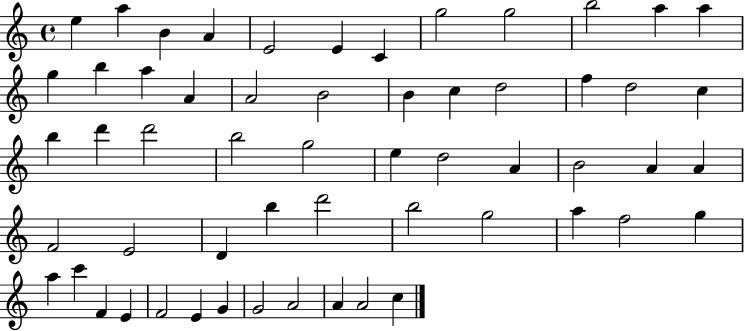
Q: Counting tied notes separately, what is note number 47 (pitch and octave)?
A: C6